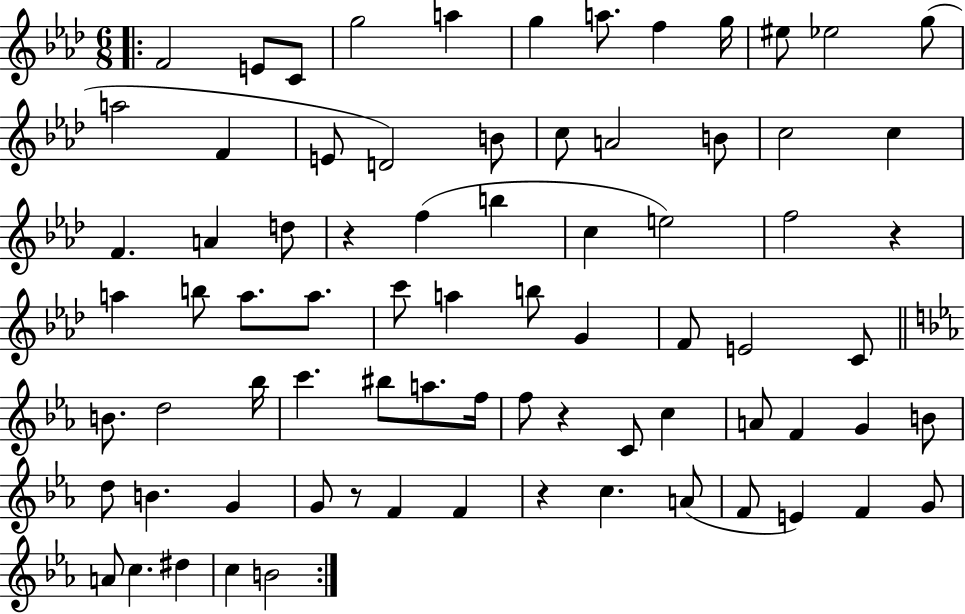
X:1
T:
M:6/8
L:1/8
K:Ab
|: F4 =E C | g4 =a2 | g2 =a3/2 f2 g/2 | ^e _e4 (g |
=a4 F2 | =E =D4) =B | c =A4 =B | c4 c2 |
F3 =A2 =d | z2 (f2 =b2 | c2 =e4) | f4 z2 |
=a2 =b =a3/2 =a3/2 | c' =a2 =b G2 | F =E4 C ||
K:Cm
=B3/2 d4 _b/2 | c'3 ^b =a3/2 f/2 | f z2 C c2 | =A F2 G2 =B |
d =B3 G2 | G z F2 F2 | z2 c3 (=A | F =E2) F2 G |
=A c3 ^d2 | c2 =B4 :|